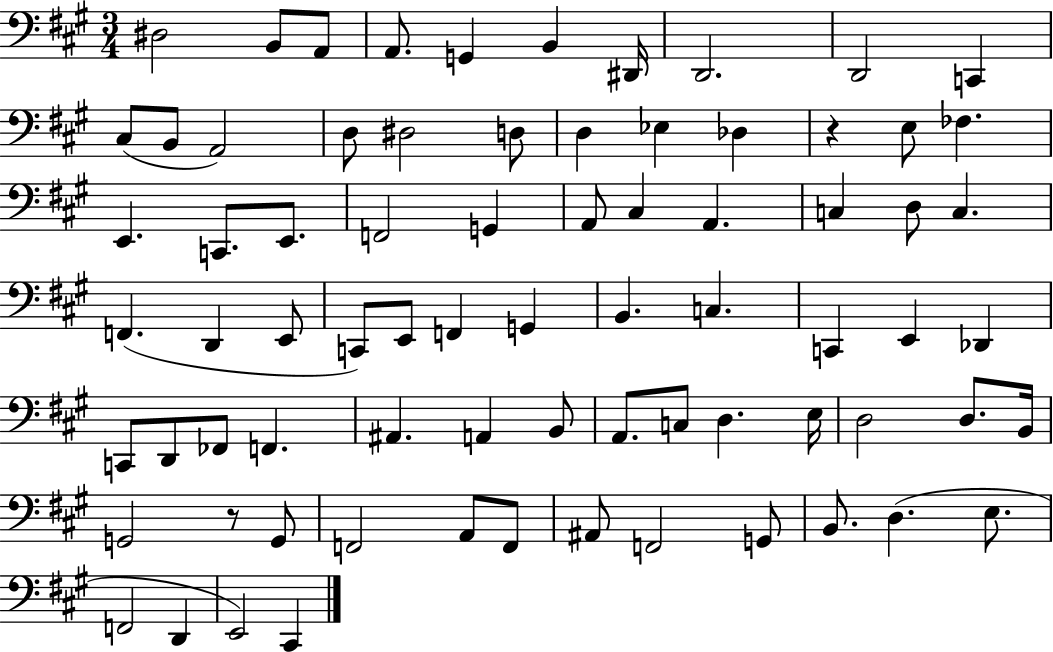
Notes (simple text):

D#3/h B2/e A2/e A2/e. G2/q B2/q D#2/s D2/h. D2/h C2/q C#3/e B2/e A2/h D3/e D#3/h D3/e D3/q Eb3/q Db3/q R/q E3/e Fb3/q. E2/q. C2/e. E2/e. F2/h G2/q A2/e C#3/q A2/q. C3/q D3/e C3/q. F2/q. D2/q E2/e C2/e E2/e F2/q G2/q B2/q. C3/q. C2/q E2/q Db2/q C2/e D2/e Fb2/e F2/q. A#2/q. A2/q B2/e A2/e. C3/e D3/q. E3/s D3/h D3/e. B2/s G2/h R/e G2/e F2/h A2/e F2/e A#2/e F2/h G2/e B2/e. D3/q. E3/e. F2/h D2/q E2/h C#2/q